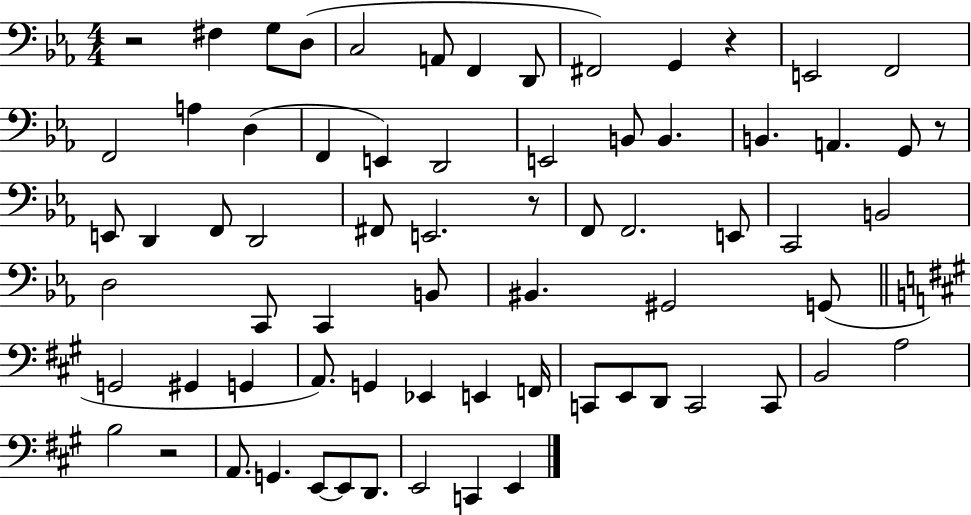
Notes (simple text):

R/h F#3/q G3/e D3/e C3/h A2/e F2/q D2/e F#2/h G2/q R/q E2/h F2/h F2/h A3/q D3/q F2/q E2/q D2/h E2/h B2/e B2/q. B2/q. A2/q. G2/e R/e E2/e D2/q F2/e D2/h F#2/e E2/h. R/e F2/e F2/h. E2/e C2/h B2/h D3/h C2/e C2/q B2/e B#2/q. G#2/h G2/e G2/h G#2/q G2/q A2/e. G2/q Eb2/q E2/q F2/s C2/e E2/e D2/e C2/h C2/e B2/h A3/h B3/h R/h A2/e. G2/q. E2/e E2/e D2/e. E2/h C2/q E2/q